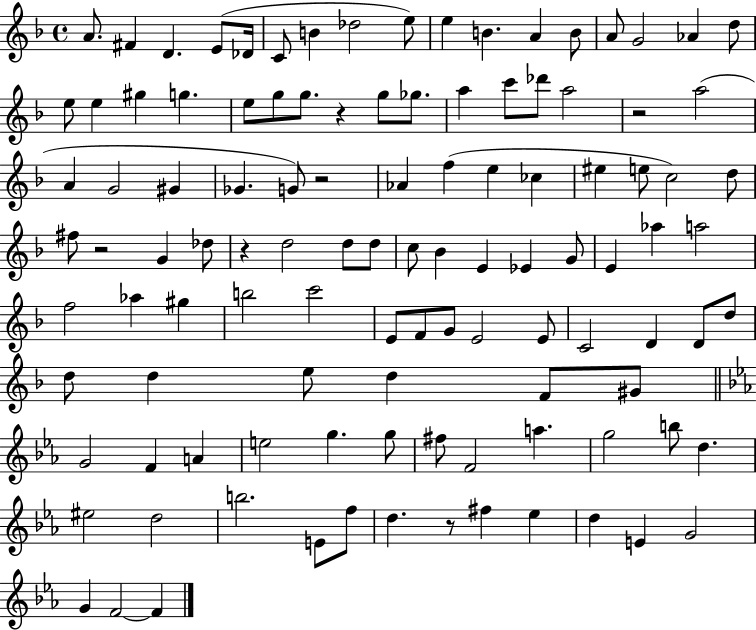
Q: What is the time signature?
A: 4/4